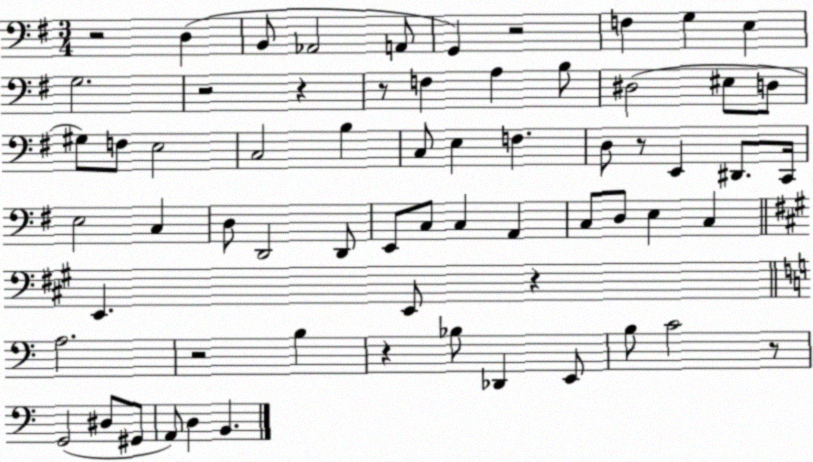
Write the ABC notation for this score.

X:1
T:
M:3/4
L:1/8
K:G clef=bass
z4 (D,2 | B,, _A,,4 =A,, | G,,2) z4 | =F,2 G,2 E,2 |
G,6 | z4 z2 | z =F,2 A,2 B, | (^D,4 ^E, =D, |
^G,) =F, E,4 | C,4 B,2 | C, E,2 =F,3 | D, z E,,2 ^D,,3/2 C,,/2 |
E,4 C,2 | D, D,,4 D,, | E,, C, C,2 A,,2 | C, D, E,2 C,2 ||
K:A clef=bass
E,,3 E,, z2 ||
K:Am clef=bass
A,6 | z4 B,2 | z2 _B, _D,,2 E,, | B, C4 z |
(G,,4 ^D, ^G,, | A,,) D,2 B,,3 |]